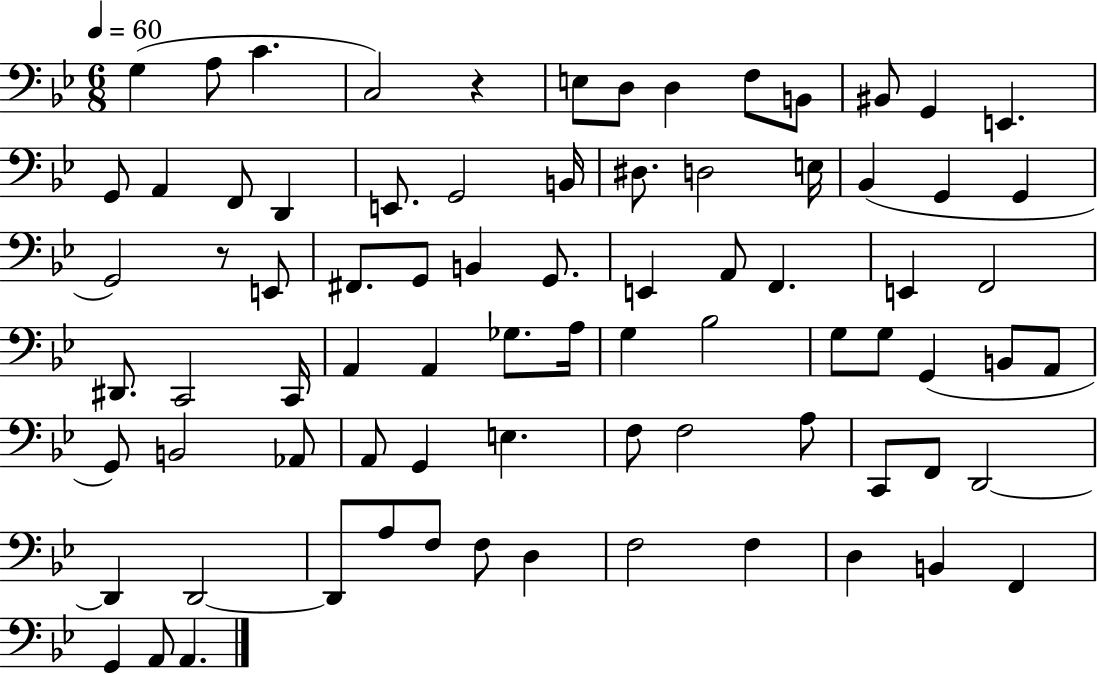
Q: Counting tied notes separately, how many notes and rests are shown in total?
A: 79